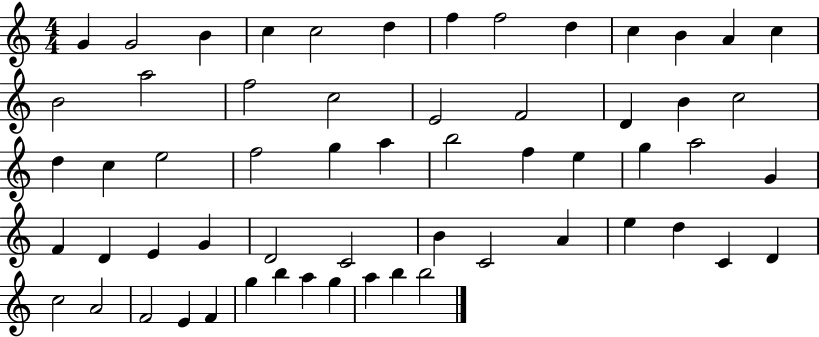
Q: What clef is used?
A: treble